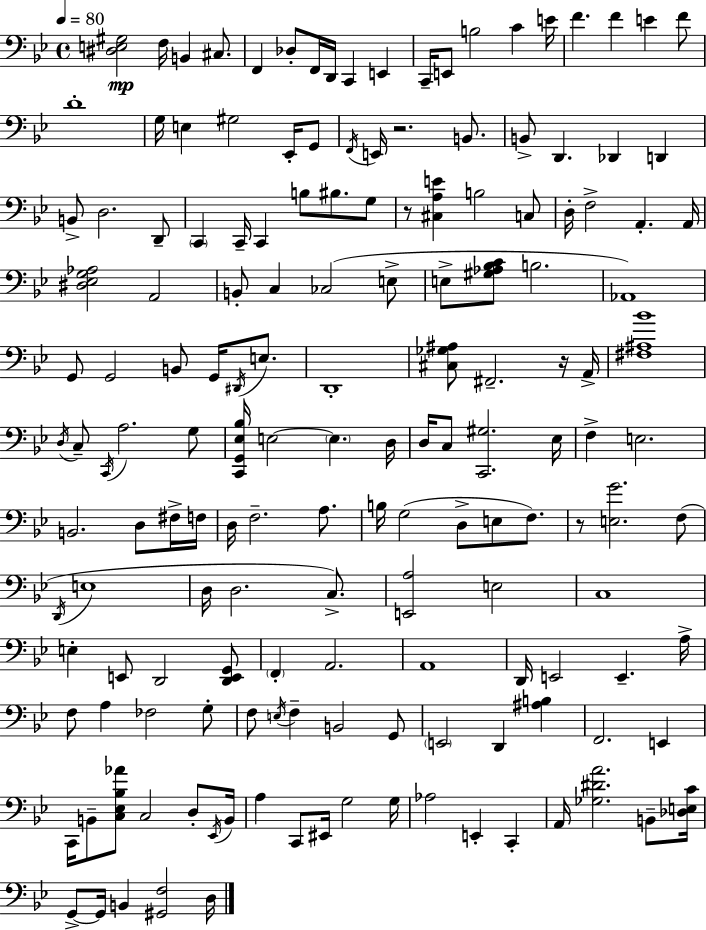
{
  \clef bass
  \time 4/4
  \defaultTimeSignature
  \key g \minor
  \tempo 4 = 80
  <dis e gis>2\mp f16 b,4 cis8. | f,4 des8-. f,16 d,16 c,4 e,4 | c,16-- e,8 b2 c'4 e'16 | f'4. f'4 e'4 f'8 | \break d'1-. | g16 e4 gis2 ees,16-. g,8 | \acciaccatura { f,16 } e,16 r2. b,8. | b,8-> d,4. des,4 d,4 | \break b,8-> d2. d,8-- | \parenthesize c,4 c,16-- c,4 b8 bis8. g8 | r8 <cis a e'>4 b2 c8 | d16-. f2-> a,4.-. a,16 | \break <dis ees g aes>2 a,2 | b,8-. c4 ces2( e8-> | e8-> <gis aes bes c'>8 b2. | aes,1) | \break g,8 g,2 b,8 g,16 \acciaccatura { dis,16 } e8. | d,1-. | <cis ges ais>8 fis,2.-- r16 a,16-> | <fis ais bes'>1 | \break \acciaccatura { d16 } c8-- \acciaccatura { c,16 } a2. g8 | <c, g, ees bes>16 e2~ \parenthesize e4. d16 | d16 c8 <c, gis>2. ees16 | f4-> e2. | \break b,2. d8 fis16-> f16 | d16 f2.-- a8. | b16 g2( d8-> e8 f8.) | r8 <e g'>2. f8( | \break \acciaccatura { d,16 } e1 | d16 d2. c8.->) | <e, a>2 e2 | c1 | \break e4-. e,8 d,2 <d, e, g,>8 | \parenthesize f,4-. a,2. | a,1 | d,16 e,2 e,4.-- a16-> | \break f8 a4 fes2 g8-. | f8 \acciaccatura { e16 } f4-- b,2 g,8 | \parenthesize e,2 d,4 <ais b>4 | f,2. e,4 | \break c,16 b,8-- <c ees bes aes'>8 c2 d8-. \acciaccatura { ees,16 } b,16 | a4 c,8 eis,16 g2 g16 | aes2 e,4-. c,4-. | a,16 <ges dis' a'>2. b,8-- <des e c'>16 | \break g,8->~ g,16 b,4 <gis, f>2 d16 | \bar "|."
}